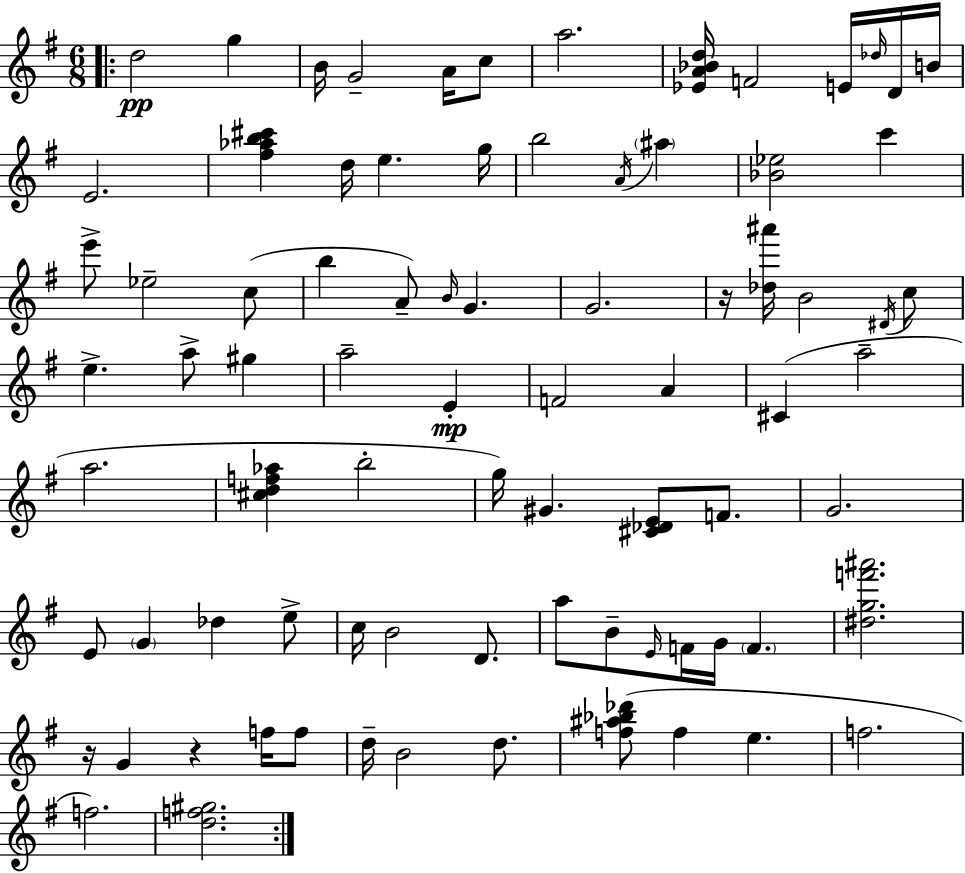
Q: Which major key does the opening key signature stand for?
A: G major